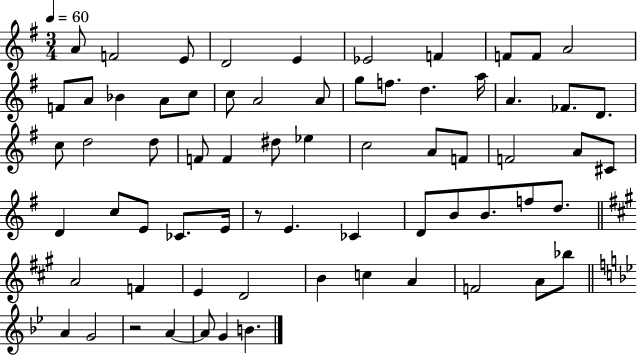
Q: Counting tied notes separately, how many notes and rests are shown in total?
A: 68